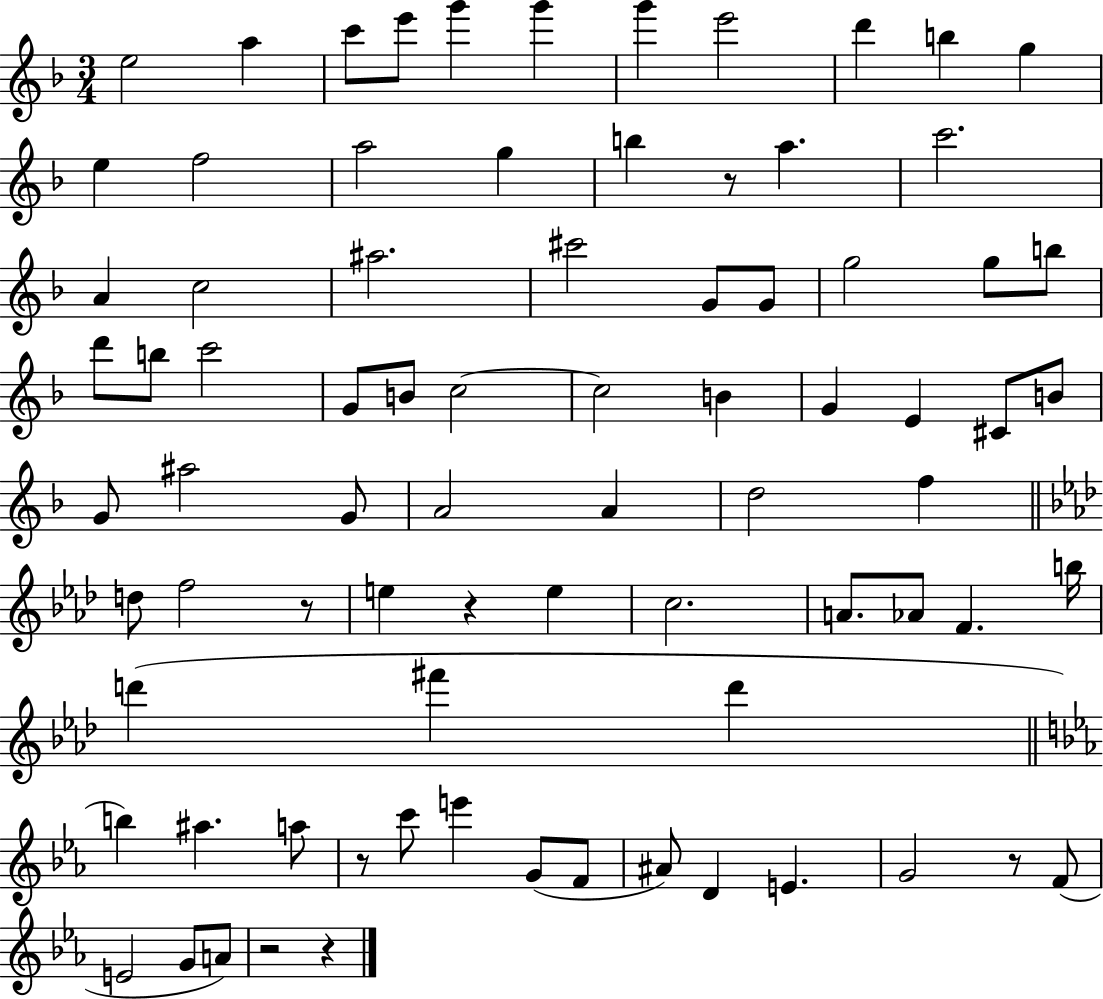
{
  \clef treble
  \numericTimeSignature
  \time 3/4
  \key f \major
  e''2 a''4 | c'''8 e'''8 g'''4 g'''4 | g'''4 e'''2 | d'''4 b''4 g''4 | \break e''4 f''2 | a''2 g''4 | b''4 r8 a''4. | c'''2. | \break a'4 c''2 | ais''2. | cis'''2 g'8 g'8 | g''2 g''8 b''8 | \break d'''8 b''8 c'''2 | g'8 b'8 c''2~ | c''2 b'4 | g'4 e'4 cis'8 b'8 | \break g'8 ais''2 g'8 | a'2 a'4 | d''2 f''4 | \bar "||" \break \key aes \major d''8 f''2 r8 | e''4 r4 e''4 | c''2. | a'8. aes'8 f'4. b''16 | \break d'''4( fis'''4 d'''4 | \bar "||" \break \key ees \major b''4) ais''4. a''8 | r8 c'''8 e'''4 g'8( f'8 | ais'8) d'4 e'4. | g'2 r8 f'8( | \break e'2 g'8 a'8) | r2 r4 | \bar "|."
}